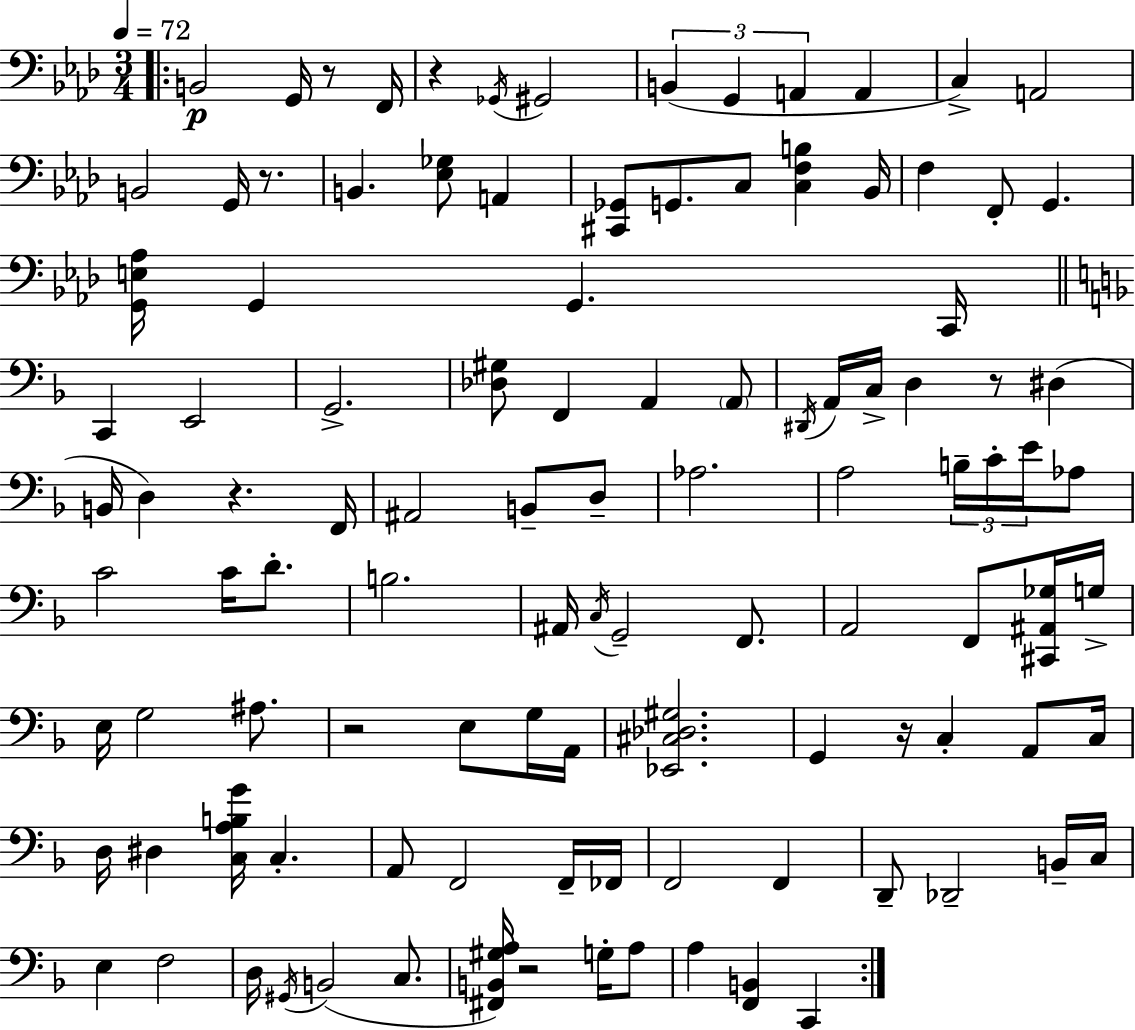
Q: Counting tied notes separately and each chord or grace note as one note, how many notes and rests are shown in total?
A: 109